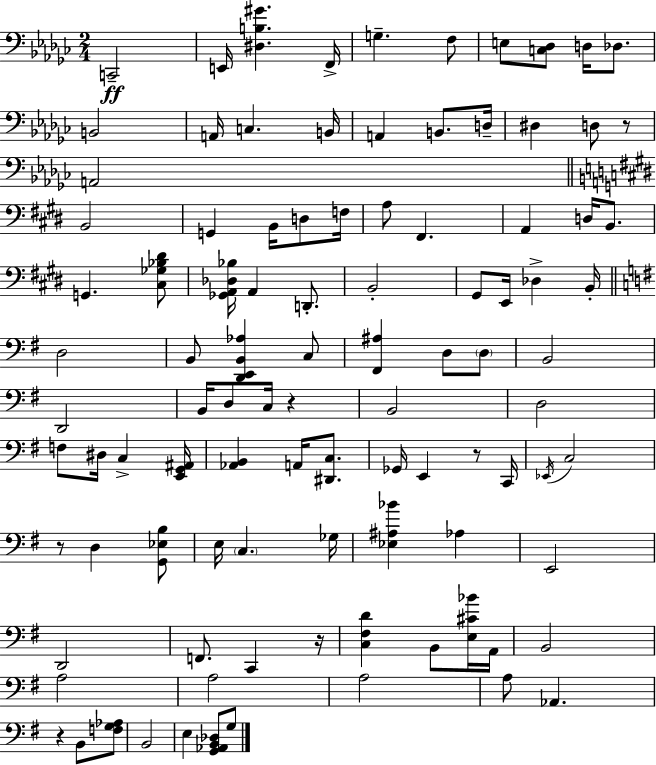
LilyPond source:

{
  \clef bass
  \numericTimeSignature
  \time 2/4
  \key ees \minor
  c,2--\ff | e,16 <dis b gis'>4. f,16-> | g4.-- f8 | e8 <c des>8 d16 des8. | \break b,2 | a,16 c4. b,16 | a,4 b,8. d16-- | dis4 d8 r8 | \break a,2 | \bar "||" \break \key e \major b,2 | g,4 b,16 d8 f16 | a8 fis,4. | a,4 d16 b,8. | \break g,4. <cis ges bes dis'>8 | <ges, a, des bes>16 a,4 d,8.-. | b,2-. | gis,8 e,16 des4-> b,16-. | \break \bar "||" \break \key e \minor d2 | b,8 <d, e, b, aes>4 c8 | <fis, ais>4 d8 \parenthesize d8 | b,2 | \break d,2 | b,16 d8 c16 r4 | b,2 | d2 | \break f8 dis16 c4-> <e, g, ais,>16 | <aes, b,>4 a,16 <dis, c>8. | ges,16 e,4 r8 c,16 | \acciaccatura { ees,16 } c2 | \break r8 d4 <g, ees b>8 | e16 \parenthesize c4. ges16 | <ees ais bes'>4 aes4 | e,2 | \break d,2 | f,8. c,4 r16 | <c fis d'>4 b,8 <e cis' bes'>16 a,16 | b,2 | \break a2 | a2 | a2 | a8 aes,4. | \break r4 b,8 <f g aes>8 | b,2 | e4 <g, aes, b, des>8 g8 | \bar "|."
}